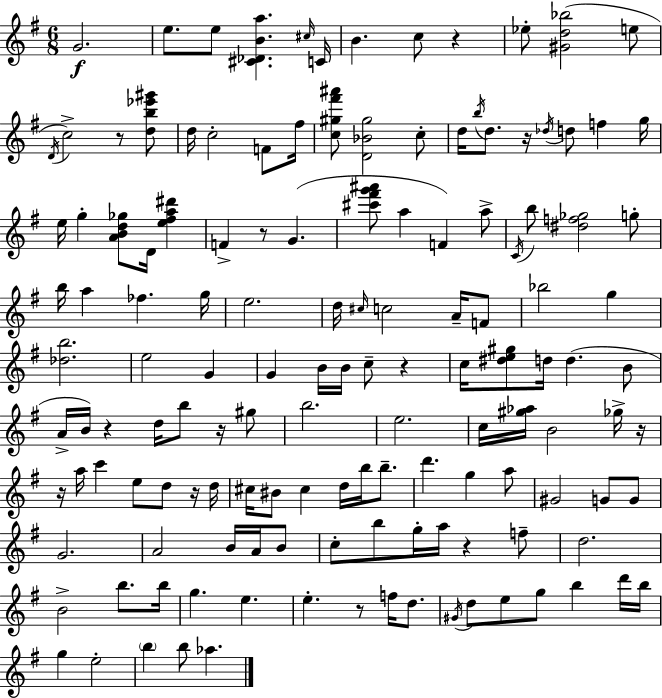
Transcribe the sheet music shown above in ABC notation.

X:1
T:
M:6/8
L:1/8
K:G
!f!G6 | e3/2 e [^C_DBa]3 {^c/2} =C/2 | B3 c z2 | ._e ([^Gd_b]4 =e |
{/D/2} !accent!c4) z [db_e'^g'] | d/2 .c4 =F ^f/2 | [c^gf'^a'] [D_B^g]4 .c | d/2 {/b/2} d3/2 z/2 {/_d/2} =d =f2 g/2 |
e/2 .g2 [ABd_g] D/2 [efa^d']2 | !accent!=F2 z (G3 | [^c'f'g'^a'] =a2 =F2) !accent!=a | {/C/2} b [^d=f_g]4 .=g |
b/2 a2 _f3 g/2 | e6 | d/2 {^c/2} =c4 !tenuto!A/2 =F | _b4 g2 |
[_db]6 | e4 G2 | G2 B/2 B/2 !tenuto!c z2 | c/2 [^de^g] =d/2 (=d3 B |
!accent!A/2 B/2) z2 d/2 b z/2 ^g | b6 | e6 | c/2 [^g_a]/2 B4 !accent!_g/2 z/2 |
z/2 a/2 c'2 e d z/2 d/2 | ^c/2 ^B ^c2 d/2 =b/2 !tenuto!=b3/2 | d'3 g2 a | ^G4 =G =G |
G6 | A4 B/2 A/2 B | .c b .g/2 a/2 z2 !tenuto!=f | d6 |
!accent!B4 b3/2 b/2 | g3 e3 | .e3 z =f/2 d3/2 | {/^G/2} d e =g b2 d'/2 b/2 |
g2 .e4 | b2 b _a3 |]